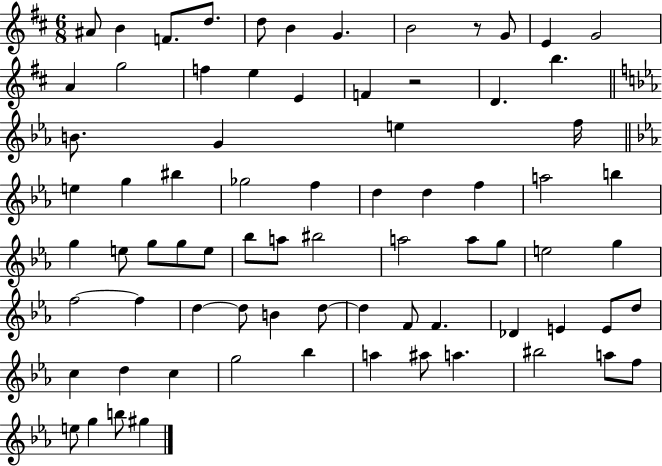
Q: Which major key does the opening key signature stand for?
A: D major